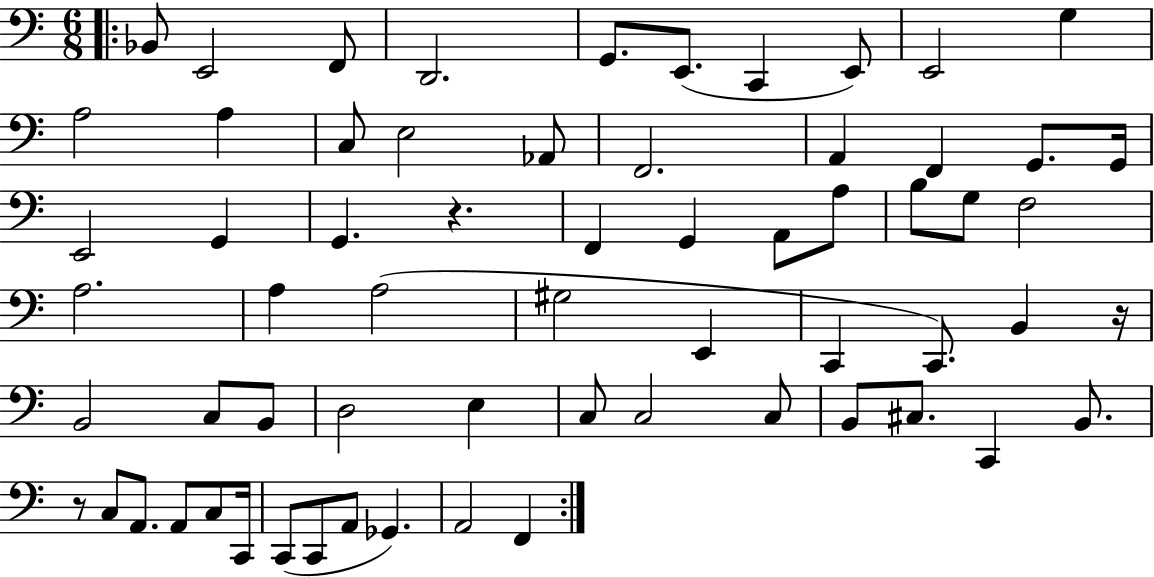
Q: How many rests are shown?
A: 3